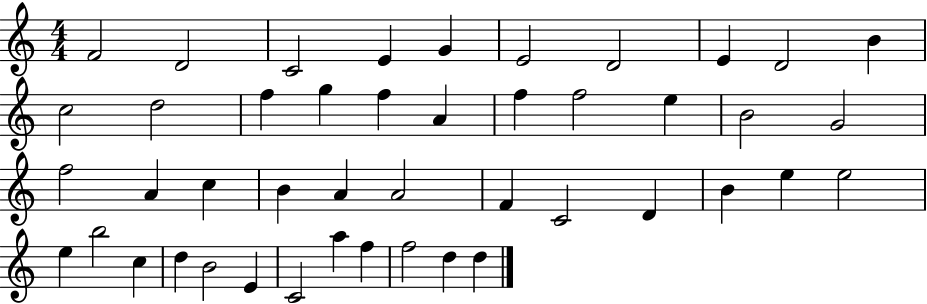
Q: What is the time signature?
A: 4/4